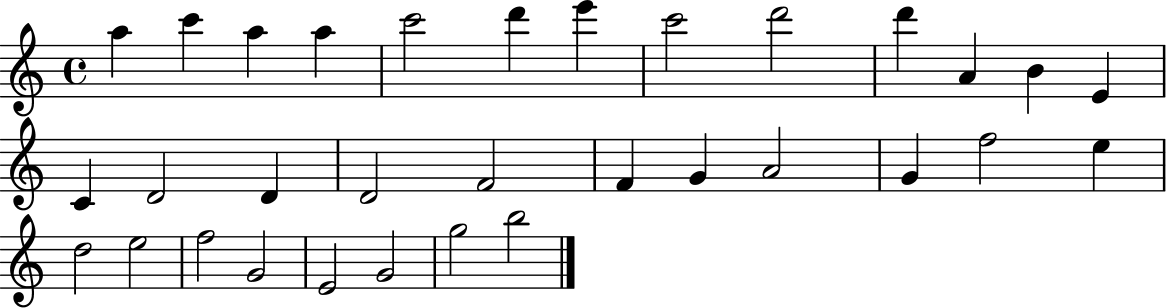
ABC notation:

X:1
T:
M:C
L:1/8
K:C
a2 c'2 a2 a2 | c'4 d'2 e'2 | c'4 d'4 | d'2 A2 B2 E2 |
C2 D4 D2 | D4 F4 | F2 G2 A4 | G2 f4 e2 |
d4 e4 | f4 G4 | E4 G4 | g4 b4 |]